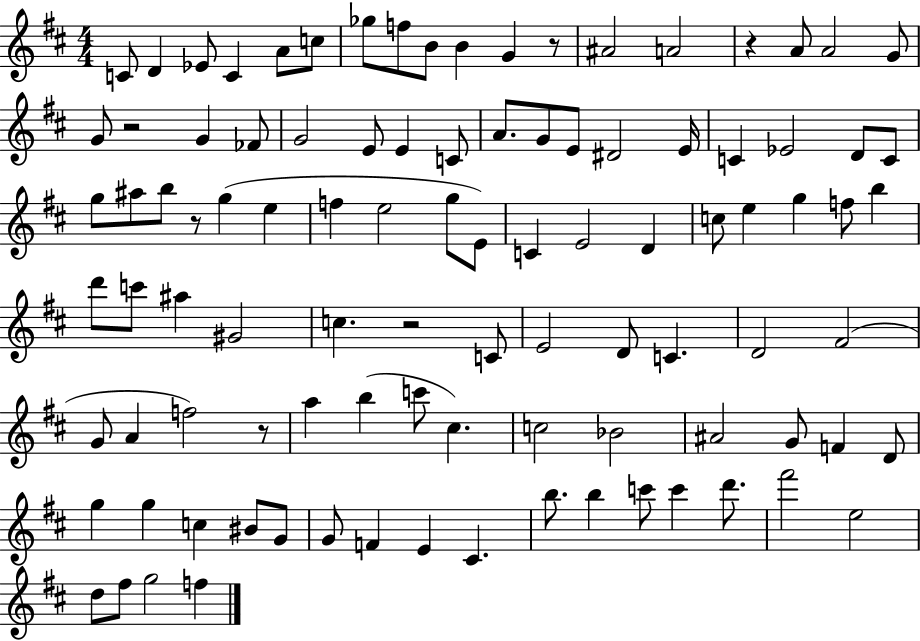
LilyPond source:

{
  \clef treble
  \numericTimeSignature
  \time 4/4
  \key d \major
  c'8 d'4 ees'8 c'4 a'8 c''8 | ges''8 f''8 b'8 b'4 g'4 r8 | ais'2 a'2 | r4 a'8 a'2 g'8 | \break g'8 r2 g'4 fes'8 | g'2 e'8 e'4 c'8 | a'8. g'8 e'8 dis'2 e'16 | c'4 ees'2 d'8 c'8 | \break g''8 ais''8 b''8 r8 g''4( e''4 | f''4 e''2 g''8 e'8) | c'4 e'2 d'4 | c''8 e''4 g''4 f''8 b''4 | \break d'''8 c'''8 ais''4 gis'2 | c''4. r2 c'8 | e'2 d'8 c'4. | d'2 fis'2( | \break g'8 a'4 f''2) r8 | a''4 b''4( c'''8 cis''4.) | c''2 bes'2 | ais'2 g'8 f'4 d'8 | \break g''4 g''4 c''4 bis'8 g'8 | g'8 f'4 e'4 cis'4. | b''8. b''4 c'''8 c'''4 d'''8. | fis'''2 e''2 | \break d''8 fis''8 g''2 f''4 | \bar "|."
}